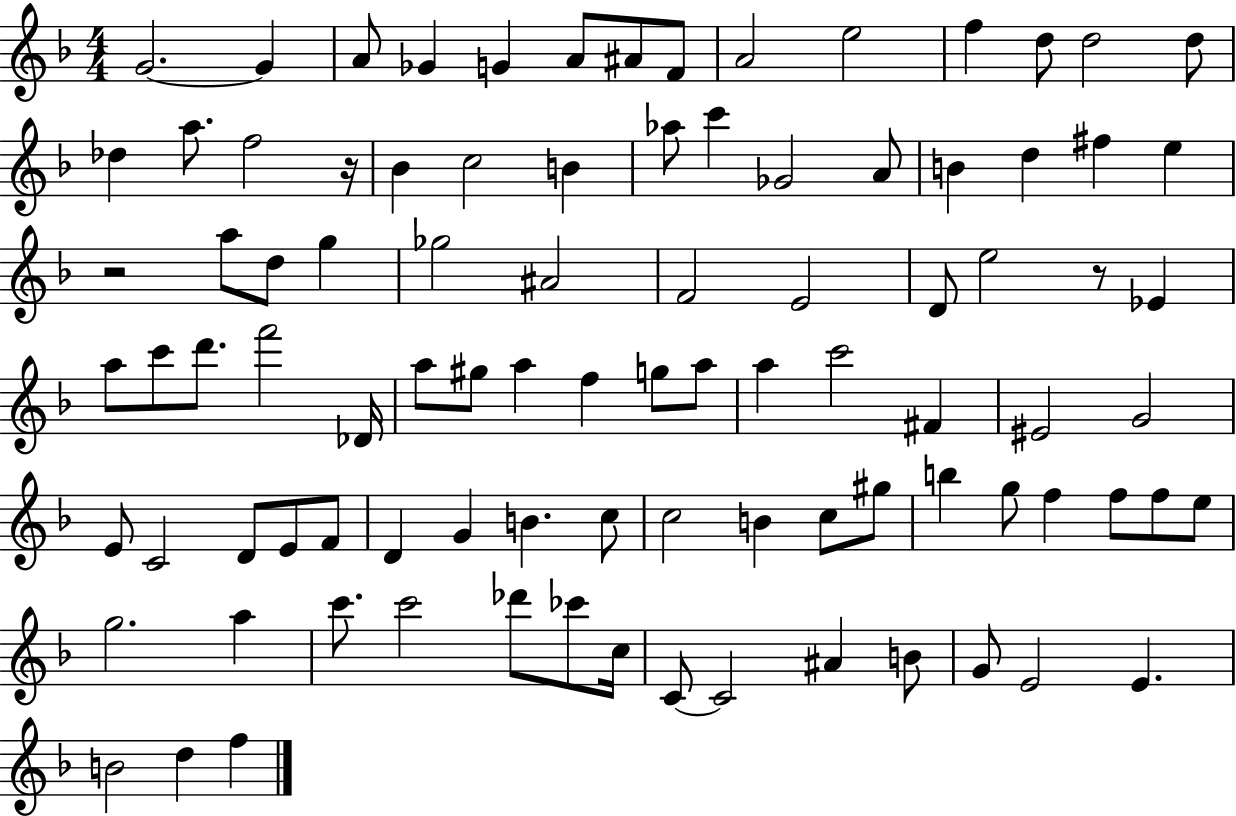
X:1
T:
M:4/4
L:1/8
K:F
G6- G2 | A _G2 =G2 A ^A F | A4 e4 | f2 d d4 d |
_d2 a3/2 f4 z/2 | B2 c4 =B2 | _a c'2 _G4 =A | =B2 d2 ^f2 e2 |
z4 a d g2 | _g4 ^A4 | F4 E4 | D e4 z _E2 |
a c' d'3/2 f'4 _D/2 | a ^g a2 f2 =g a | a2 c'4 ^F2 | ^E4 G4 |
E C4 D E F | D2 G2 =B3 c | c4 =B2 c ^g | =b2 g f2 f f e |
g6 a2 | c'3/2 c'4 _d' _c' =c/2 | C- C4 ^A2 =B | G E4 E3 |
=B4 d2 f2 |]